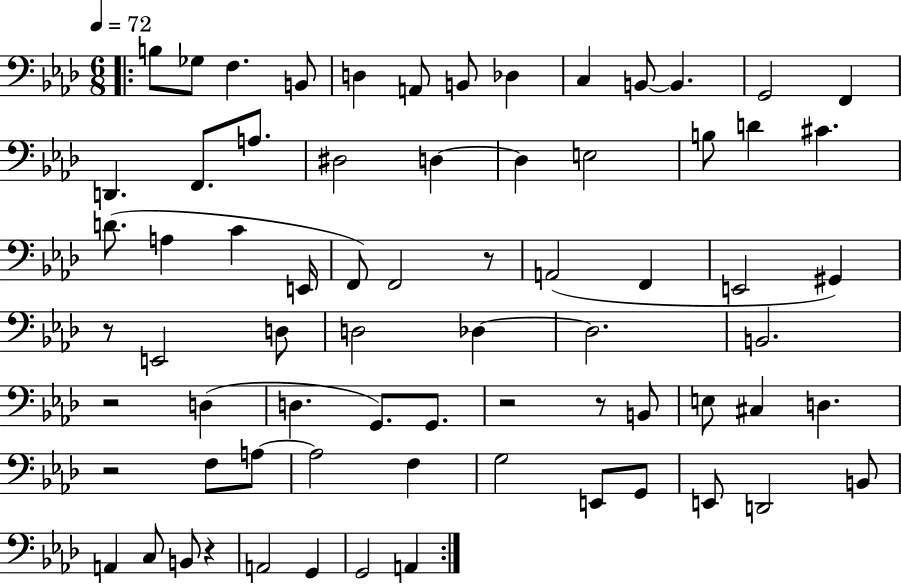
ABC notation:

X:1
T:
M:6/8
L:1/8
Q:1/4=72
K:Ab clef=bass
|: =B, _G, F,3 =B,, | =D,2 =A,, =B,, _D,2 | C,2 =B,,- =B,,3 | G,,4 F,,2 |
=D,,3 F,,3/2 =A,3/2 | ^D,4 =D,2- | =D,2 =E,4 | =B, =D2 ^C3 |
(=D3/2 =A,2 C2 =E,,/2 | F,,) F,,4 z | (=A,,4 F,,2 | =E,,4 ^G,,2) |
z =E,,4 =D, | =D,4 _D,2- | D,6 | =B,,6 |
z4 (=D,2 | =D,3 G,,3/2) G,,3/2 | z4 z =B,, | =E, ^C,2 =D,3 |
z4 F, =A,- | =A,4 F,2 | G,4 =E,, G,, | =E,, =D,,4 =B,, |
=A,,2 C, =B,, z2 | =A,,4 G,,2 | G,,4 =A,,2 :|